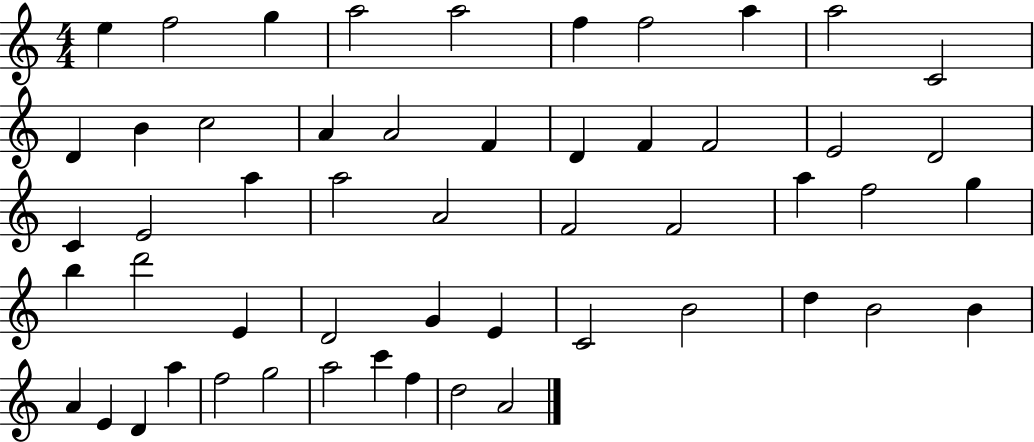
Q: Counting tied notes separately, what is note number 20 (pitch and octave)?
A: E4